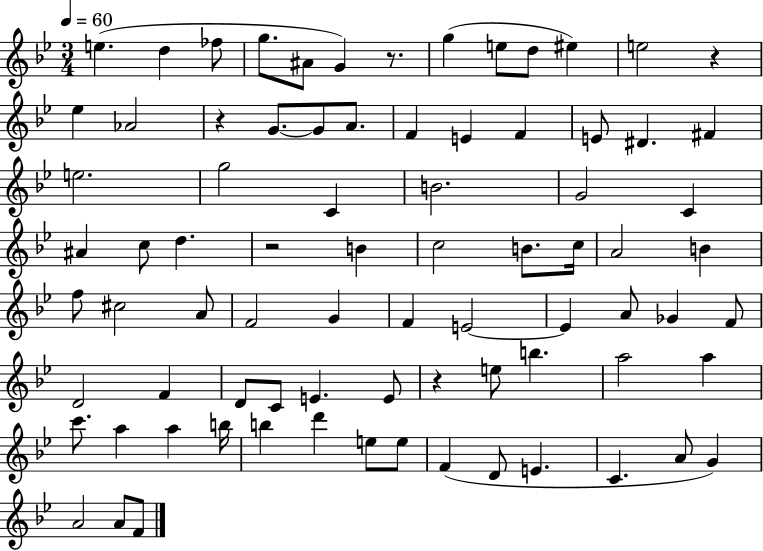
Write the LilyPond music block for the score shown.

{
  \clef treble
  \numericTimeSignature
  \time 3/4
  \key bes \major
  \tempo 4 = 60
  e''4.( d''4 fes''8 | g''8. ais'8 g'4) r8. | g''4( e''8 d''8 eis''4) | e''2 r4 | \break ees''4 aes'2 | r4 g'8.~ g'8 a'8. | f'4 e'4 f'4 | e'8 dis'4. fis'4 | \break e''2. | g''2 c'4 | b'2. | g'2 c'4 | \break ais'4 c''8 d''4. | r2 b'4 | c''2 b'8. c''16 | a'2 b'4 | \break f''8 cis''2 a'8 | f'2 g'4 | f'4 e'2~ | e'4 a'8 ges'4 f'8 | \break d'2 f'4 | d'8 c'8 e'4. e'8 | r4 e''8 b''4. | a''2 a''4 | \break c'''8. a''4 a''4 b''16 | b''4 d'''4 e''8 e''8 | f'4( d'8 e'4. | c'4. a'8 g'4) | \break a'2 a'8 f'8 | \bar "|."
}